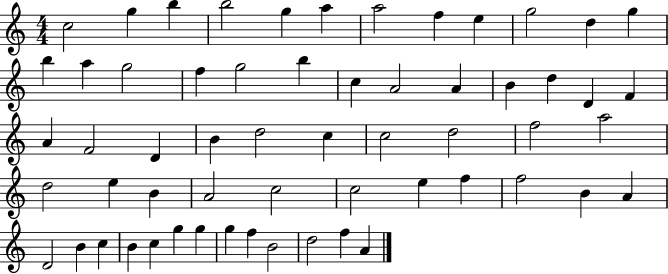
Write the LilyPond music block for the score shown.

{
  \clef treble
  \numericTimeSignature
  \time 4/4
  \key c \major
  c''2 g''4 b''4 | b''2 g''4 a''4 | a''2 f''4 e''4 | g''2 d''4 g''4 | \break b''4 a''4 g''2 | f''4 g''2 b''4 | c''4 a'2 a'4 | b'4 d''4 d'4 f'4 | \break a'4 f'2 d'4 | b'4 d''2 c''4 | c''2 d''2 | f''2 a''2 | \break d''2 e''4 b'4 | a'2 c''2 | c''2 e''4 f''4 | f''2 b'4 a'4 | \break d'2 b'4 c''4 | b'4 c''4 g''4 g''4 | g''4 f''4 b'2 | d''2 f''4 a'4 | \break \bar "|."
}